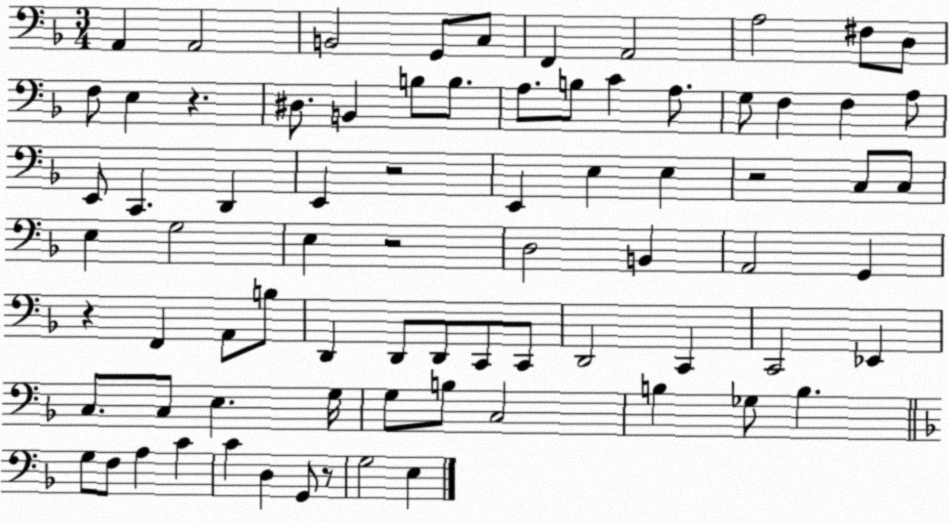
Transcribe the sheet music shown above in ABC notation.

X:1
T:
M:3/4
L:1/8
K:F clef=bass
A,,2 A,,4 | =B,,4 G,, C, | F,,2 A,,4 | A,4 ^F, D, |
F, E,2 z3 | ^D,3/2 =B,,2 =B, =B,3/2 | A,3/2 =B, C2 A,3/2 | G, F,2 F,2 A, |
E,, C,,3 D,,2 | E,,2 z4 | E,,2 E,2 E,2 | z4 C, C, |
E,2 G,4 | E,2 z4 | D,4 =B,,2 | A,,4 G,,2 |
z2 F,,2 A,, =B, | D,,2 D,, D,, C,, C,, | D,,4 C,,2 | C,,4 _E,,2 |
C,3/2 C, E,3 G,/2 | G, =B, C,4 | =B,2 _G, =B,3 ||
K:Dm clef=bass
G, F, A,2 C2 | C2 D,2 G,, z | G,4 E,2 |]